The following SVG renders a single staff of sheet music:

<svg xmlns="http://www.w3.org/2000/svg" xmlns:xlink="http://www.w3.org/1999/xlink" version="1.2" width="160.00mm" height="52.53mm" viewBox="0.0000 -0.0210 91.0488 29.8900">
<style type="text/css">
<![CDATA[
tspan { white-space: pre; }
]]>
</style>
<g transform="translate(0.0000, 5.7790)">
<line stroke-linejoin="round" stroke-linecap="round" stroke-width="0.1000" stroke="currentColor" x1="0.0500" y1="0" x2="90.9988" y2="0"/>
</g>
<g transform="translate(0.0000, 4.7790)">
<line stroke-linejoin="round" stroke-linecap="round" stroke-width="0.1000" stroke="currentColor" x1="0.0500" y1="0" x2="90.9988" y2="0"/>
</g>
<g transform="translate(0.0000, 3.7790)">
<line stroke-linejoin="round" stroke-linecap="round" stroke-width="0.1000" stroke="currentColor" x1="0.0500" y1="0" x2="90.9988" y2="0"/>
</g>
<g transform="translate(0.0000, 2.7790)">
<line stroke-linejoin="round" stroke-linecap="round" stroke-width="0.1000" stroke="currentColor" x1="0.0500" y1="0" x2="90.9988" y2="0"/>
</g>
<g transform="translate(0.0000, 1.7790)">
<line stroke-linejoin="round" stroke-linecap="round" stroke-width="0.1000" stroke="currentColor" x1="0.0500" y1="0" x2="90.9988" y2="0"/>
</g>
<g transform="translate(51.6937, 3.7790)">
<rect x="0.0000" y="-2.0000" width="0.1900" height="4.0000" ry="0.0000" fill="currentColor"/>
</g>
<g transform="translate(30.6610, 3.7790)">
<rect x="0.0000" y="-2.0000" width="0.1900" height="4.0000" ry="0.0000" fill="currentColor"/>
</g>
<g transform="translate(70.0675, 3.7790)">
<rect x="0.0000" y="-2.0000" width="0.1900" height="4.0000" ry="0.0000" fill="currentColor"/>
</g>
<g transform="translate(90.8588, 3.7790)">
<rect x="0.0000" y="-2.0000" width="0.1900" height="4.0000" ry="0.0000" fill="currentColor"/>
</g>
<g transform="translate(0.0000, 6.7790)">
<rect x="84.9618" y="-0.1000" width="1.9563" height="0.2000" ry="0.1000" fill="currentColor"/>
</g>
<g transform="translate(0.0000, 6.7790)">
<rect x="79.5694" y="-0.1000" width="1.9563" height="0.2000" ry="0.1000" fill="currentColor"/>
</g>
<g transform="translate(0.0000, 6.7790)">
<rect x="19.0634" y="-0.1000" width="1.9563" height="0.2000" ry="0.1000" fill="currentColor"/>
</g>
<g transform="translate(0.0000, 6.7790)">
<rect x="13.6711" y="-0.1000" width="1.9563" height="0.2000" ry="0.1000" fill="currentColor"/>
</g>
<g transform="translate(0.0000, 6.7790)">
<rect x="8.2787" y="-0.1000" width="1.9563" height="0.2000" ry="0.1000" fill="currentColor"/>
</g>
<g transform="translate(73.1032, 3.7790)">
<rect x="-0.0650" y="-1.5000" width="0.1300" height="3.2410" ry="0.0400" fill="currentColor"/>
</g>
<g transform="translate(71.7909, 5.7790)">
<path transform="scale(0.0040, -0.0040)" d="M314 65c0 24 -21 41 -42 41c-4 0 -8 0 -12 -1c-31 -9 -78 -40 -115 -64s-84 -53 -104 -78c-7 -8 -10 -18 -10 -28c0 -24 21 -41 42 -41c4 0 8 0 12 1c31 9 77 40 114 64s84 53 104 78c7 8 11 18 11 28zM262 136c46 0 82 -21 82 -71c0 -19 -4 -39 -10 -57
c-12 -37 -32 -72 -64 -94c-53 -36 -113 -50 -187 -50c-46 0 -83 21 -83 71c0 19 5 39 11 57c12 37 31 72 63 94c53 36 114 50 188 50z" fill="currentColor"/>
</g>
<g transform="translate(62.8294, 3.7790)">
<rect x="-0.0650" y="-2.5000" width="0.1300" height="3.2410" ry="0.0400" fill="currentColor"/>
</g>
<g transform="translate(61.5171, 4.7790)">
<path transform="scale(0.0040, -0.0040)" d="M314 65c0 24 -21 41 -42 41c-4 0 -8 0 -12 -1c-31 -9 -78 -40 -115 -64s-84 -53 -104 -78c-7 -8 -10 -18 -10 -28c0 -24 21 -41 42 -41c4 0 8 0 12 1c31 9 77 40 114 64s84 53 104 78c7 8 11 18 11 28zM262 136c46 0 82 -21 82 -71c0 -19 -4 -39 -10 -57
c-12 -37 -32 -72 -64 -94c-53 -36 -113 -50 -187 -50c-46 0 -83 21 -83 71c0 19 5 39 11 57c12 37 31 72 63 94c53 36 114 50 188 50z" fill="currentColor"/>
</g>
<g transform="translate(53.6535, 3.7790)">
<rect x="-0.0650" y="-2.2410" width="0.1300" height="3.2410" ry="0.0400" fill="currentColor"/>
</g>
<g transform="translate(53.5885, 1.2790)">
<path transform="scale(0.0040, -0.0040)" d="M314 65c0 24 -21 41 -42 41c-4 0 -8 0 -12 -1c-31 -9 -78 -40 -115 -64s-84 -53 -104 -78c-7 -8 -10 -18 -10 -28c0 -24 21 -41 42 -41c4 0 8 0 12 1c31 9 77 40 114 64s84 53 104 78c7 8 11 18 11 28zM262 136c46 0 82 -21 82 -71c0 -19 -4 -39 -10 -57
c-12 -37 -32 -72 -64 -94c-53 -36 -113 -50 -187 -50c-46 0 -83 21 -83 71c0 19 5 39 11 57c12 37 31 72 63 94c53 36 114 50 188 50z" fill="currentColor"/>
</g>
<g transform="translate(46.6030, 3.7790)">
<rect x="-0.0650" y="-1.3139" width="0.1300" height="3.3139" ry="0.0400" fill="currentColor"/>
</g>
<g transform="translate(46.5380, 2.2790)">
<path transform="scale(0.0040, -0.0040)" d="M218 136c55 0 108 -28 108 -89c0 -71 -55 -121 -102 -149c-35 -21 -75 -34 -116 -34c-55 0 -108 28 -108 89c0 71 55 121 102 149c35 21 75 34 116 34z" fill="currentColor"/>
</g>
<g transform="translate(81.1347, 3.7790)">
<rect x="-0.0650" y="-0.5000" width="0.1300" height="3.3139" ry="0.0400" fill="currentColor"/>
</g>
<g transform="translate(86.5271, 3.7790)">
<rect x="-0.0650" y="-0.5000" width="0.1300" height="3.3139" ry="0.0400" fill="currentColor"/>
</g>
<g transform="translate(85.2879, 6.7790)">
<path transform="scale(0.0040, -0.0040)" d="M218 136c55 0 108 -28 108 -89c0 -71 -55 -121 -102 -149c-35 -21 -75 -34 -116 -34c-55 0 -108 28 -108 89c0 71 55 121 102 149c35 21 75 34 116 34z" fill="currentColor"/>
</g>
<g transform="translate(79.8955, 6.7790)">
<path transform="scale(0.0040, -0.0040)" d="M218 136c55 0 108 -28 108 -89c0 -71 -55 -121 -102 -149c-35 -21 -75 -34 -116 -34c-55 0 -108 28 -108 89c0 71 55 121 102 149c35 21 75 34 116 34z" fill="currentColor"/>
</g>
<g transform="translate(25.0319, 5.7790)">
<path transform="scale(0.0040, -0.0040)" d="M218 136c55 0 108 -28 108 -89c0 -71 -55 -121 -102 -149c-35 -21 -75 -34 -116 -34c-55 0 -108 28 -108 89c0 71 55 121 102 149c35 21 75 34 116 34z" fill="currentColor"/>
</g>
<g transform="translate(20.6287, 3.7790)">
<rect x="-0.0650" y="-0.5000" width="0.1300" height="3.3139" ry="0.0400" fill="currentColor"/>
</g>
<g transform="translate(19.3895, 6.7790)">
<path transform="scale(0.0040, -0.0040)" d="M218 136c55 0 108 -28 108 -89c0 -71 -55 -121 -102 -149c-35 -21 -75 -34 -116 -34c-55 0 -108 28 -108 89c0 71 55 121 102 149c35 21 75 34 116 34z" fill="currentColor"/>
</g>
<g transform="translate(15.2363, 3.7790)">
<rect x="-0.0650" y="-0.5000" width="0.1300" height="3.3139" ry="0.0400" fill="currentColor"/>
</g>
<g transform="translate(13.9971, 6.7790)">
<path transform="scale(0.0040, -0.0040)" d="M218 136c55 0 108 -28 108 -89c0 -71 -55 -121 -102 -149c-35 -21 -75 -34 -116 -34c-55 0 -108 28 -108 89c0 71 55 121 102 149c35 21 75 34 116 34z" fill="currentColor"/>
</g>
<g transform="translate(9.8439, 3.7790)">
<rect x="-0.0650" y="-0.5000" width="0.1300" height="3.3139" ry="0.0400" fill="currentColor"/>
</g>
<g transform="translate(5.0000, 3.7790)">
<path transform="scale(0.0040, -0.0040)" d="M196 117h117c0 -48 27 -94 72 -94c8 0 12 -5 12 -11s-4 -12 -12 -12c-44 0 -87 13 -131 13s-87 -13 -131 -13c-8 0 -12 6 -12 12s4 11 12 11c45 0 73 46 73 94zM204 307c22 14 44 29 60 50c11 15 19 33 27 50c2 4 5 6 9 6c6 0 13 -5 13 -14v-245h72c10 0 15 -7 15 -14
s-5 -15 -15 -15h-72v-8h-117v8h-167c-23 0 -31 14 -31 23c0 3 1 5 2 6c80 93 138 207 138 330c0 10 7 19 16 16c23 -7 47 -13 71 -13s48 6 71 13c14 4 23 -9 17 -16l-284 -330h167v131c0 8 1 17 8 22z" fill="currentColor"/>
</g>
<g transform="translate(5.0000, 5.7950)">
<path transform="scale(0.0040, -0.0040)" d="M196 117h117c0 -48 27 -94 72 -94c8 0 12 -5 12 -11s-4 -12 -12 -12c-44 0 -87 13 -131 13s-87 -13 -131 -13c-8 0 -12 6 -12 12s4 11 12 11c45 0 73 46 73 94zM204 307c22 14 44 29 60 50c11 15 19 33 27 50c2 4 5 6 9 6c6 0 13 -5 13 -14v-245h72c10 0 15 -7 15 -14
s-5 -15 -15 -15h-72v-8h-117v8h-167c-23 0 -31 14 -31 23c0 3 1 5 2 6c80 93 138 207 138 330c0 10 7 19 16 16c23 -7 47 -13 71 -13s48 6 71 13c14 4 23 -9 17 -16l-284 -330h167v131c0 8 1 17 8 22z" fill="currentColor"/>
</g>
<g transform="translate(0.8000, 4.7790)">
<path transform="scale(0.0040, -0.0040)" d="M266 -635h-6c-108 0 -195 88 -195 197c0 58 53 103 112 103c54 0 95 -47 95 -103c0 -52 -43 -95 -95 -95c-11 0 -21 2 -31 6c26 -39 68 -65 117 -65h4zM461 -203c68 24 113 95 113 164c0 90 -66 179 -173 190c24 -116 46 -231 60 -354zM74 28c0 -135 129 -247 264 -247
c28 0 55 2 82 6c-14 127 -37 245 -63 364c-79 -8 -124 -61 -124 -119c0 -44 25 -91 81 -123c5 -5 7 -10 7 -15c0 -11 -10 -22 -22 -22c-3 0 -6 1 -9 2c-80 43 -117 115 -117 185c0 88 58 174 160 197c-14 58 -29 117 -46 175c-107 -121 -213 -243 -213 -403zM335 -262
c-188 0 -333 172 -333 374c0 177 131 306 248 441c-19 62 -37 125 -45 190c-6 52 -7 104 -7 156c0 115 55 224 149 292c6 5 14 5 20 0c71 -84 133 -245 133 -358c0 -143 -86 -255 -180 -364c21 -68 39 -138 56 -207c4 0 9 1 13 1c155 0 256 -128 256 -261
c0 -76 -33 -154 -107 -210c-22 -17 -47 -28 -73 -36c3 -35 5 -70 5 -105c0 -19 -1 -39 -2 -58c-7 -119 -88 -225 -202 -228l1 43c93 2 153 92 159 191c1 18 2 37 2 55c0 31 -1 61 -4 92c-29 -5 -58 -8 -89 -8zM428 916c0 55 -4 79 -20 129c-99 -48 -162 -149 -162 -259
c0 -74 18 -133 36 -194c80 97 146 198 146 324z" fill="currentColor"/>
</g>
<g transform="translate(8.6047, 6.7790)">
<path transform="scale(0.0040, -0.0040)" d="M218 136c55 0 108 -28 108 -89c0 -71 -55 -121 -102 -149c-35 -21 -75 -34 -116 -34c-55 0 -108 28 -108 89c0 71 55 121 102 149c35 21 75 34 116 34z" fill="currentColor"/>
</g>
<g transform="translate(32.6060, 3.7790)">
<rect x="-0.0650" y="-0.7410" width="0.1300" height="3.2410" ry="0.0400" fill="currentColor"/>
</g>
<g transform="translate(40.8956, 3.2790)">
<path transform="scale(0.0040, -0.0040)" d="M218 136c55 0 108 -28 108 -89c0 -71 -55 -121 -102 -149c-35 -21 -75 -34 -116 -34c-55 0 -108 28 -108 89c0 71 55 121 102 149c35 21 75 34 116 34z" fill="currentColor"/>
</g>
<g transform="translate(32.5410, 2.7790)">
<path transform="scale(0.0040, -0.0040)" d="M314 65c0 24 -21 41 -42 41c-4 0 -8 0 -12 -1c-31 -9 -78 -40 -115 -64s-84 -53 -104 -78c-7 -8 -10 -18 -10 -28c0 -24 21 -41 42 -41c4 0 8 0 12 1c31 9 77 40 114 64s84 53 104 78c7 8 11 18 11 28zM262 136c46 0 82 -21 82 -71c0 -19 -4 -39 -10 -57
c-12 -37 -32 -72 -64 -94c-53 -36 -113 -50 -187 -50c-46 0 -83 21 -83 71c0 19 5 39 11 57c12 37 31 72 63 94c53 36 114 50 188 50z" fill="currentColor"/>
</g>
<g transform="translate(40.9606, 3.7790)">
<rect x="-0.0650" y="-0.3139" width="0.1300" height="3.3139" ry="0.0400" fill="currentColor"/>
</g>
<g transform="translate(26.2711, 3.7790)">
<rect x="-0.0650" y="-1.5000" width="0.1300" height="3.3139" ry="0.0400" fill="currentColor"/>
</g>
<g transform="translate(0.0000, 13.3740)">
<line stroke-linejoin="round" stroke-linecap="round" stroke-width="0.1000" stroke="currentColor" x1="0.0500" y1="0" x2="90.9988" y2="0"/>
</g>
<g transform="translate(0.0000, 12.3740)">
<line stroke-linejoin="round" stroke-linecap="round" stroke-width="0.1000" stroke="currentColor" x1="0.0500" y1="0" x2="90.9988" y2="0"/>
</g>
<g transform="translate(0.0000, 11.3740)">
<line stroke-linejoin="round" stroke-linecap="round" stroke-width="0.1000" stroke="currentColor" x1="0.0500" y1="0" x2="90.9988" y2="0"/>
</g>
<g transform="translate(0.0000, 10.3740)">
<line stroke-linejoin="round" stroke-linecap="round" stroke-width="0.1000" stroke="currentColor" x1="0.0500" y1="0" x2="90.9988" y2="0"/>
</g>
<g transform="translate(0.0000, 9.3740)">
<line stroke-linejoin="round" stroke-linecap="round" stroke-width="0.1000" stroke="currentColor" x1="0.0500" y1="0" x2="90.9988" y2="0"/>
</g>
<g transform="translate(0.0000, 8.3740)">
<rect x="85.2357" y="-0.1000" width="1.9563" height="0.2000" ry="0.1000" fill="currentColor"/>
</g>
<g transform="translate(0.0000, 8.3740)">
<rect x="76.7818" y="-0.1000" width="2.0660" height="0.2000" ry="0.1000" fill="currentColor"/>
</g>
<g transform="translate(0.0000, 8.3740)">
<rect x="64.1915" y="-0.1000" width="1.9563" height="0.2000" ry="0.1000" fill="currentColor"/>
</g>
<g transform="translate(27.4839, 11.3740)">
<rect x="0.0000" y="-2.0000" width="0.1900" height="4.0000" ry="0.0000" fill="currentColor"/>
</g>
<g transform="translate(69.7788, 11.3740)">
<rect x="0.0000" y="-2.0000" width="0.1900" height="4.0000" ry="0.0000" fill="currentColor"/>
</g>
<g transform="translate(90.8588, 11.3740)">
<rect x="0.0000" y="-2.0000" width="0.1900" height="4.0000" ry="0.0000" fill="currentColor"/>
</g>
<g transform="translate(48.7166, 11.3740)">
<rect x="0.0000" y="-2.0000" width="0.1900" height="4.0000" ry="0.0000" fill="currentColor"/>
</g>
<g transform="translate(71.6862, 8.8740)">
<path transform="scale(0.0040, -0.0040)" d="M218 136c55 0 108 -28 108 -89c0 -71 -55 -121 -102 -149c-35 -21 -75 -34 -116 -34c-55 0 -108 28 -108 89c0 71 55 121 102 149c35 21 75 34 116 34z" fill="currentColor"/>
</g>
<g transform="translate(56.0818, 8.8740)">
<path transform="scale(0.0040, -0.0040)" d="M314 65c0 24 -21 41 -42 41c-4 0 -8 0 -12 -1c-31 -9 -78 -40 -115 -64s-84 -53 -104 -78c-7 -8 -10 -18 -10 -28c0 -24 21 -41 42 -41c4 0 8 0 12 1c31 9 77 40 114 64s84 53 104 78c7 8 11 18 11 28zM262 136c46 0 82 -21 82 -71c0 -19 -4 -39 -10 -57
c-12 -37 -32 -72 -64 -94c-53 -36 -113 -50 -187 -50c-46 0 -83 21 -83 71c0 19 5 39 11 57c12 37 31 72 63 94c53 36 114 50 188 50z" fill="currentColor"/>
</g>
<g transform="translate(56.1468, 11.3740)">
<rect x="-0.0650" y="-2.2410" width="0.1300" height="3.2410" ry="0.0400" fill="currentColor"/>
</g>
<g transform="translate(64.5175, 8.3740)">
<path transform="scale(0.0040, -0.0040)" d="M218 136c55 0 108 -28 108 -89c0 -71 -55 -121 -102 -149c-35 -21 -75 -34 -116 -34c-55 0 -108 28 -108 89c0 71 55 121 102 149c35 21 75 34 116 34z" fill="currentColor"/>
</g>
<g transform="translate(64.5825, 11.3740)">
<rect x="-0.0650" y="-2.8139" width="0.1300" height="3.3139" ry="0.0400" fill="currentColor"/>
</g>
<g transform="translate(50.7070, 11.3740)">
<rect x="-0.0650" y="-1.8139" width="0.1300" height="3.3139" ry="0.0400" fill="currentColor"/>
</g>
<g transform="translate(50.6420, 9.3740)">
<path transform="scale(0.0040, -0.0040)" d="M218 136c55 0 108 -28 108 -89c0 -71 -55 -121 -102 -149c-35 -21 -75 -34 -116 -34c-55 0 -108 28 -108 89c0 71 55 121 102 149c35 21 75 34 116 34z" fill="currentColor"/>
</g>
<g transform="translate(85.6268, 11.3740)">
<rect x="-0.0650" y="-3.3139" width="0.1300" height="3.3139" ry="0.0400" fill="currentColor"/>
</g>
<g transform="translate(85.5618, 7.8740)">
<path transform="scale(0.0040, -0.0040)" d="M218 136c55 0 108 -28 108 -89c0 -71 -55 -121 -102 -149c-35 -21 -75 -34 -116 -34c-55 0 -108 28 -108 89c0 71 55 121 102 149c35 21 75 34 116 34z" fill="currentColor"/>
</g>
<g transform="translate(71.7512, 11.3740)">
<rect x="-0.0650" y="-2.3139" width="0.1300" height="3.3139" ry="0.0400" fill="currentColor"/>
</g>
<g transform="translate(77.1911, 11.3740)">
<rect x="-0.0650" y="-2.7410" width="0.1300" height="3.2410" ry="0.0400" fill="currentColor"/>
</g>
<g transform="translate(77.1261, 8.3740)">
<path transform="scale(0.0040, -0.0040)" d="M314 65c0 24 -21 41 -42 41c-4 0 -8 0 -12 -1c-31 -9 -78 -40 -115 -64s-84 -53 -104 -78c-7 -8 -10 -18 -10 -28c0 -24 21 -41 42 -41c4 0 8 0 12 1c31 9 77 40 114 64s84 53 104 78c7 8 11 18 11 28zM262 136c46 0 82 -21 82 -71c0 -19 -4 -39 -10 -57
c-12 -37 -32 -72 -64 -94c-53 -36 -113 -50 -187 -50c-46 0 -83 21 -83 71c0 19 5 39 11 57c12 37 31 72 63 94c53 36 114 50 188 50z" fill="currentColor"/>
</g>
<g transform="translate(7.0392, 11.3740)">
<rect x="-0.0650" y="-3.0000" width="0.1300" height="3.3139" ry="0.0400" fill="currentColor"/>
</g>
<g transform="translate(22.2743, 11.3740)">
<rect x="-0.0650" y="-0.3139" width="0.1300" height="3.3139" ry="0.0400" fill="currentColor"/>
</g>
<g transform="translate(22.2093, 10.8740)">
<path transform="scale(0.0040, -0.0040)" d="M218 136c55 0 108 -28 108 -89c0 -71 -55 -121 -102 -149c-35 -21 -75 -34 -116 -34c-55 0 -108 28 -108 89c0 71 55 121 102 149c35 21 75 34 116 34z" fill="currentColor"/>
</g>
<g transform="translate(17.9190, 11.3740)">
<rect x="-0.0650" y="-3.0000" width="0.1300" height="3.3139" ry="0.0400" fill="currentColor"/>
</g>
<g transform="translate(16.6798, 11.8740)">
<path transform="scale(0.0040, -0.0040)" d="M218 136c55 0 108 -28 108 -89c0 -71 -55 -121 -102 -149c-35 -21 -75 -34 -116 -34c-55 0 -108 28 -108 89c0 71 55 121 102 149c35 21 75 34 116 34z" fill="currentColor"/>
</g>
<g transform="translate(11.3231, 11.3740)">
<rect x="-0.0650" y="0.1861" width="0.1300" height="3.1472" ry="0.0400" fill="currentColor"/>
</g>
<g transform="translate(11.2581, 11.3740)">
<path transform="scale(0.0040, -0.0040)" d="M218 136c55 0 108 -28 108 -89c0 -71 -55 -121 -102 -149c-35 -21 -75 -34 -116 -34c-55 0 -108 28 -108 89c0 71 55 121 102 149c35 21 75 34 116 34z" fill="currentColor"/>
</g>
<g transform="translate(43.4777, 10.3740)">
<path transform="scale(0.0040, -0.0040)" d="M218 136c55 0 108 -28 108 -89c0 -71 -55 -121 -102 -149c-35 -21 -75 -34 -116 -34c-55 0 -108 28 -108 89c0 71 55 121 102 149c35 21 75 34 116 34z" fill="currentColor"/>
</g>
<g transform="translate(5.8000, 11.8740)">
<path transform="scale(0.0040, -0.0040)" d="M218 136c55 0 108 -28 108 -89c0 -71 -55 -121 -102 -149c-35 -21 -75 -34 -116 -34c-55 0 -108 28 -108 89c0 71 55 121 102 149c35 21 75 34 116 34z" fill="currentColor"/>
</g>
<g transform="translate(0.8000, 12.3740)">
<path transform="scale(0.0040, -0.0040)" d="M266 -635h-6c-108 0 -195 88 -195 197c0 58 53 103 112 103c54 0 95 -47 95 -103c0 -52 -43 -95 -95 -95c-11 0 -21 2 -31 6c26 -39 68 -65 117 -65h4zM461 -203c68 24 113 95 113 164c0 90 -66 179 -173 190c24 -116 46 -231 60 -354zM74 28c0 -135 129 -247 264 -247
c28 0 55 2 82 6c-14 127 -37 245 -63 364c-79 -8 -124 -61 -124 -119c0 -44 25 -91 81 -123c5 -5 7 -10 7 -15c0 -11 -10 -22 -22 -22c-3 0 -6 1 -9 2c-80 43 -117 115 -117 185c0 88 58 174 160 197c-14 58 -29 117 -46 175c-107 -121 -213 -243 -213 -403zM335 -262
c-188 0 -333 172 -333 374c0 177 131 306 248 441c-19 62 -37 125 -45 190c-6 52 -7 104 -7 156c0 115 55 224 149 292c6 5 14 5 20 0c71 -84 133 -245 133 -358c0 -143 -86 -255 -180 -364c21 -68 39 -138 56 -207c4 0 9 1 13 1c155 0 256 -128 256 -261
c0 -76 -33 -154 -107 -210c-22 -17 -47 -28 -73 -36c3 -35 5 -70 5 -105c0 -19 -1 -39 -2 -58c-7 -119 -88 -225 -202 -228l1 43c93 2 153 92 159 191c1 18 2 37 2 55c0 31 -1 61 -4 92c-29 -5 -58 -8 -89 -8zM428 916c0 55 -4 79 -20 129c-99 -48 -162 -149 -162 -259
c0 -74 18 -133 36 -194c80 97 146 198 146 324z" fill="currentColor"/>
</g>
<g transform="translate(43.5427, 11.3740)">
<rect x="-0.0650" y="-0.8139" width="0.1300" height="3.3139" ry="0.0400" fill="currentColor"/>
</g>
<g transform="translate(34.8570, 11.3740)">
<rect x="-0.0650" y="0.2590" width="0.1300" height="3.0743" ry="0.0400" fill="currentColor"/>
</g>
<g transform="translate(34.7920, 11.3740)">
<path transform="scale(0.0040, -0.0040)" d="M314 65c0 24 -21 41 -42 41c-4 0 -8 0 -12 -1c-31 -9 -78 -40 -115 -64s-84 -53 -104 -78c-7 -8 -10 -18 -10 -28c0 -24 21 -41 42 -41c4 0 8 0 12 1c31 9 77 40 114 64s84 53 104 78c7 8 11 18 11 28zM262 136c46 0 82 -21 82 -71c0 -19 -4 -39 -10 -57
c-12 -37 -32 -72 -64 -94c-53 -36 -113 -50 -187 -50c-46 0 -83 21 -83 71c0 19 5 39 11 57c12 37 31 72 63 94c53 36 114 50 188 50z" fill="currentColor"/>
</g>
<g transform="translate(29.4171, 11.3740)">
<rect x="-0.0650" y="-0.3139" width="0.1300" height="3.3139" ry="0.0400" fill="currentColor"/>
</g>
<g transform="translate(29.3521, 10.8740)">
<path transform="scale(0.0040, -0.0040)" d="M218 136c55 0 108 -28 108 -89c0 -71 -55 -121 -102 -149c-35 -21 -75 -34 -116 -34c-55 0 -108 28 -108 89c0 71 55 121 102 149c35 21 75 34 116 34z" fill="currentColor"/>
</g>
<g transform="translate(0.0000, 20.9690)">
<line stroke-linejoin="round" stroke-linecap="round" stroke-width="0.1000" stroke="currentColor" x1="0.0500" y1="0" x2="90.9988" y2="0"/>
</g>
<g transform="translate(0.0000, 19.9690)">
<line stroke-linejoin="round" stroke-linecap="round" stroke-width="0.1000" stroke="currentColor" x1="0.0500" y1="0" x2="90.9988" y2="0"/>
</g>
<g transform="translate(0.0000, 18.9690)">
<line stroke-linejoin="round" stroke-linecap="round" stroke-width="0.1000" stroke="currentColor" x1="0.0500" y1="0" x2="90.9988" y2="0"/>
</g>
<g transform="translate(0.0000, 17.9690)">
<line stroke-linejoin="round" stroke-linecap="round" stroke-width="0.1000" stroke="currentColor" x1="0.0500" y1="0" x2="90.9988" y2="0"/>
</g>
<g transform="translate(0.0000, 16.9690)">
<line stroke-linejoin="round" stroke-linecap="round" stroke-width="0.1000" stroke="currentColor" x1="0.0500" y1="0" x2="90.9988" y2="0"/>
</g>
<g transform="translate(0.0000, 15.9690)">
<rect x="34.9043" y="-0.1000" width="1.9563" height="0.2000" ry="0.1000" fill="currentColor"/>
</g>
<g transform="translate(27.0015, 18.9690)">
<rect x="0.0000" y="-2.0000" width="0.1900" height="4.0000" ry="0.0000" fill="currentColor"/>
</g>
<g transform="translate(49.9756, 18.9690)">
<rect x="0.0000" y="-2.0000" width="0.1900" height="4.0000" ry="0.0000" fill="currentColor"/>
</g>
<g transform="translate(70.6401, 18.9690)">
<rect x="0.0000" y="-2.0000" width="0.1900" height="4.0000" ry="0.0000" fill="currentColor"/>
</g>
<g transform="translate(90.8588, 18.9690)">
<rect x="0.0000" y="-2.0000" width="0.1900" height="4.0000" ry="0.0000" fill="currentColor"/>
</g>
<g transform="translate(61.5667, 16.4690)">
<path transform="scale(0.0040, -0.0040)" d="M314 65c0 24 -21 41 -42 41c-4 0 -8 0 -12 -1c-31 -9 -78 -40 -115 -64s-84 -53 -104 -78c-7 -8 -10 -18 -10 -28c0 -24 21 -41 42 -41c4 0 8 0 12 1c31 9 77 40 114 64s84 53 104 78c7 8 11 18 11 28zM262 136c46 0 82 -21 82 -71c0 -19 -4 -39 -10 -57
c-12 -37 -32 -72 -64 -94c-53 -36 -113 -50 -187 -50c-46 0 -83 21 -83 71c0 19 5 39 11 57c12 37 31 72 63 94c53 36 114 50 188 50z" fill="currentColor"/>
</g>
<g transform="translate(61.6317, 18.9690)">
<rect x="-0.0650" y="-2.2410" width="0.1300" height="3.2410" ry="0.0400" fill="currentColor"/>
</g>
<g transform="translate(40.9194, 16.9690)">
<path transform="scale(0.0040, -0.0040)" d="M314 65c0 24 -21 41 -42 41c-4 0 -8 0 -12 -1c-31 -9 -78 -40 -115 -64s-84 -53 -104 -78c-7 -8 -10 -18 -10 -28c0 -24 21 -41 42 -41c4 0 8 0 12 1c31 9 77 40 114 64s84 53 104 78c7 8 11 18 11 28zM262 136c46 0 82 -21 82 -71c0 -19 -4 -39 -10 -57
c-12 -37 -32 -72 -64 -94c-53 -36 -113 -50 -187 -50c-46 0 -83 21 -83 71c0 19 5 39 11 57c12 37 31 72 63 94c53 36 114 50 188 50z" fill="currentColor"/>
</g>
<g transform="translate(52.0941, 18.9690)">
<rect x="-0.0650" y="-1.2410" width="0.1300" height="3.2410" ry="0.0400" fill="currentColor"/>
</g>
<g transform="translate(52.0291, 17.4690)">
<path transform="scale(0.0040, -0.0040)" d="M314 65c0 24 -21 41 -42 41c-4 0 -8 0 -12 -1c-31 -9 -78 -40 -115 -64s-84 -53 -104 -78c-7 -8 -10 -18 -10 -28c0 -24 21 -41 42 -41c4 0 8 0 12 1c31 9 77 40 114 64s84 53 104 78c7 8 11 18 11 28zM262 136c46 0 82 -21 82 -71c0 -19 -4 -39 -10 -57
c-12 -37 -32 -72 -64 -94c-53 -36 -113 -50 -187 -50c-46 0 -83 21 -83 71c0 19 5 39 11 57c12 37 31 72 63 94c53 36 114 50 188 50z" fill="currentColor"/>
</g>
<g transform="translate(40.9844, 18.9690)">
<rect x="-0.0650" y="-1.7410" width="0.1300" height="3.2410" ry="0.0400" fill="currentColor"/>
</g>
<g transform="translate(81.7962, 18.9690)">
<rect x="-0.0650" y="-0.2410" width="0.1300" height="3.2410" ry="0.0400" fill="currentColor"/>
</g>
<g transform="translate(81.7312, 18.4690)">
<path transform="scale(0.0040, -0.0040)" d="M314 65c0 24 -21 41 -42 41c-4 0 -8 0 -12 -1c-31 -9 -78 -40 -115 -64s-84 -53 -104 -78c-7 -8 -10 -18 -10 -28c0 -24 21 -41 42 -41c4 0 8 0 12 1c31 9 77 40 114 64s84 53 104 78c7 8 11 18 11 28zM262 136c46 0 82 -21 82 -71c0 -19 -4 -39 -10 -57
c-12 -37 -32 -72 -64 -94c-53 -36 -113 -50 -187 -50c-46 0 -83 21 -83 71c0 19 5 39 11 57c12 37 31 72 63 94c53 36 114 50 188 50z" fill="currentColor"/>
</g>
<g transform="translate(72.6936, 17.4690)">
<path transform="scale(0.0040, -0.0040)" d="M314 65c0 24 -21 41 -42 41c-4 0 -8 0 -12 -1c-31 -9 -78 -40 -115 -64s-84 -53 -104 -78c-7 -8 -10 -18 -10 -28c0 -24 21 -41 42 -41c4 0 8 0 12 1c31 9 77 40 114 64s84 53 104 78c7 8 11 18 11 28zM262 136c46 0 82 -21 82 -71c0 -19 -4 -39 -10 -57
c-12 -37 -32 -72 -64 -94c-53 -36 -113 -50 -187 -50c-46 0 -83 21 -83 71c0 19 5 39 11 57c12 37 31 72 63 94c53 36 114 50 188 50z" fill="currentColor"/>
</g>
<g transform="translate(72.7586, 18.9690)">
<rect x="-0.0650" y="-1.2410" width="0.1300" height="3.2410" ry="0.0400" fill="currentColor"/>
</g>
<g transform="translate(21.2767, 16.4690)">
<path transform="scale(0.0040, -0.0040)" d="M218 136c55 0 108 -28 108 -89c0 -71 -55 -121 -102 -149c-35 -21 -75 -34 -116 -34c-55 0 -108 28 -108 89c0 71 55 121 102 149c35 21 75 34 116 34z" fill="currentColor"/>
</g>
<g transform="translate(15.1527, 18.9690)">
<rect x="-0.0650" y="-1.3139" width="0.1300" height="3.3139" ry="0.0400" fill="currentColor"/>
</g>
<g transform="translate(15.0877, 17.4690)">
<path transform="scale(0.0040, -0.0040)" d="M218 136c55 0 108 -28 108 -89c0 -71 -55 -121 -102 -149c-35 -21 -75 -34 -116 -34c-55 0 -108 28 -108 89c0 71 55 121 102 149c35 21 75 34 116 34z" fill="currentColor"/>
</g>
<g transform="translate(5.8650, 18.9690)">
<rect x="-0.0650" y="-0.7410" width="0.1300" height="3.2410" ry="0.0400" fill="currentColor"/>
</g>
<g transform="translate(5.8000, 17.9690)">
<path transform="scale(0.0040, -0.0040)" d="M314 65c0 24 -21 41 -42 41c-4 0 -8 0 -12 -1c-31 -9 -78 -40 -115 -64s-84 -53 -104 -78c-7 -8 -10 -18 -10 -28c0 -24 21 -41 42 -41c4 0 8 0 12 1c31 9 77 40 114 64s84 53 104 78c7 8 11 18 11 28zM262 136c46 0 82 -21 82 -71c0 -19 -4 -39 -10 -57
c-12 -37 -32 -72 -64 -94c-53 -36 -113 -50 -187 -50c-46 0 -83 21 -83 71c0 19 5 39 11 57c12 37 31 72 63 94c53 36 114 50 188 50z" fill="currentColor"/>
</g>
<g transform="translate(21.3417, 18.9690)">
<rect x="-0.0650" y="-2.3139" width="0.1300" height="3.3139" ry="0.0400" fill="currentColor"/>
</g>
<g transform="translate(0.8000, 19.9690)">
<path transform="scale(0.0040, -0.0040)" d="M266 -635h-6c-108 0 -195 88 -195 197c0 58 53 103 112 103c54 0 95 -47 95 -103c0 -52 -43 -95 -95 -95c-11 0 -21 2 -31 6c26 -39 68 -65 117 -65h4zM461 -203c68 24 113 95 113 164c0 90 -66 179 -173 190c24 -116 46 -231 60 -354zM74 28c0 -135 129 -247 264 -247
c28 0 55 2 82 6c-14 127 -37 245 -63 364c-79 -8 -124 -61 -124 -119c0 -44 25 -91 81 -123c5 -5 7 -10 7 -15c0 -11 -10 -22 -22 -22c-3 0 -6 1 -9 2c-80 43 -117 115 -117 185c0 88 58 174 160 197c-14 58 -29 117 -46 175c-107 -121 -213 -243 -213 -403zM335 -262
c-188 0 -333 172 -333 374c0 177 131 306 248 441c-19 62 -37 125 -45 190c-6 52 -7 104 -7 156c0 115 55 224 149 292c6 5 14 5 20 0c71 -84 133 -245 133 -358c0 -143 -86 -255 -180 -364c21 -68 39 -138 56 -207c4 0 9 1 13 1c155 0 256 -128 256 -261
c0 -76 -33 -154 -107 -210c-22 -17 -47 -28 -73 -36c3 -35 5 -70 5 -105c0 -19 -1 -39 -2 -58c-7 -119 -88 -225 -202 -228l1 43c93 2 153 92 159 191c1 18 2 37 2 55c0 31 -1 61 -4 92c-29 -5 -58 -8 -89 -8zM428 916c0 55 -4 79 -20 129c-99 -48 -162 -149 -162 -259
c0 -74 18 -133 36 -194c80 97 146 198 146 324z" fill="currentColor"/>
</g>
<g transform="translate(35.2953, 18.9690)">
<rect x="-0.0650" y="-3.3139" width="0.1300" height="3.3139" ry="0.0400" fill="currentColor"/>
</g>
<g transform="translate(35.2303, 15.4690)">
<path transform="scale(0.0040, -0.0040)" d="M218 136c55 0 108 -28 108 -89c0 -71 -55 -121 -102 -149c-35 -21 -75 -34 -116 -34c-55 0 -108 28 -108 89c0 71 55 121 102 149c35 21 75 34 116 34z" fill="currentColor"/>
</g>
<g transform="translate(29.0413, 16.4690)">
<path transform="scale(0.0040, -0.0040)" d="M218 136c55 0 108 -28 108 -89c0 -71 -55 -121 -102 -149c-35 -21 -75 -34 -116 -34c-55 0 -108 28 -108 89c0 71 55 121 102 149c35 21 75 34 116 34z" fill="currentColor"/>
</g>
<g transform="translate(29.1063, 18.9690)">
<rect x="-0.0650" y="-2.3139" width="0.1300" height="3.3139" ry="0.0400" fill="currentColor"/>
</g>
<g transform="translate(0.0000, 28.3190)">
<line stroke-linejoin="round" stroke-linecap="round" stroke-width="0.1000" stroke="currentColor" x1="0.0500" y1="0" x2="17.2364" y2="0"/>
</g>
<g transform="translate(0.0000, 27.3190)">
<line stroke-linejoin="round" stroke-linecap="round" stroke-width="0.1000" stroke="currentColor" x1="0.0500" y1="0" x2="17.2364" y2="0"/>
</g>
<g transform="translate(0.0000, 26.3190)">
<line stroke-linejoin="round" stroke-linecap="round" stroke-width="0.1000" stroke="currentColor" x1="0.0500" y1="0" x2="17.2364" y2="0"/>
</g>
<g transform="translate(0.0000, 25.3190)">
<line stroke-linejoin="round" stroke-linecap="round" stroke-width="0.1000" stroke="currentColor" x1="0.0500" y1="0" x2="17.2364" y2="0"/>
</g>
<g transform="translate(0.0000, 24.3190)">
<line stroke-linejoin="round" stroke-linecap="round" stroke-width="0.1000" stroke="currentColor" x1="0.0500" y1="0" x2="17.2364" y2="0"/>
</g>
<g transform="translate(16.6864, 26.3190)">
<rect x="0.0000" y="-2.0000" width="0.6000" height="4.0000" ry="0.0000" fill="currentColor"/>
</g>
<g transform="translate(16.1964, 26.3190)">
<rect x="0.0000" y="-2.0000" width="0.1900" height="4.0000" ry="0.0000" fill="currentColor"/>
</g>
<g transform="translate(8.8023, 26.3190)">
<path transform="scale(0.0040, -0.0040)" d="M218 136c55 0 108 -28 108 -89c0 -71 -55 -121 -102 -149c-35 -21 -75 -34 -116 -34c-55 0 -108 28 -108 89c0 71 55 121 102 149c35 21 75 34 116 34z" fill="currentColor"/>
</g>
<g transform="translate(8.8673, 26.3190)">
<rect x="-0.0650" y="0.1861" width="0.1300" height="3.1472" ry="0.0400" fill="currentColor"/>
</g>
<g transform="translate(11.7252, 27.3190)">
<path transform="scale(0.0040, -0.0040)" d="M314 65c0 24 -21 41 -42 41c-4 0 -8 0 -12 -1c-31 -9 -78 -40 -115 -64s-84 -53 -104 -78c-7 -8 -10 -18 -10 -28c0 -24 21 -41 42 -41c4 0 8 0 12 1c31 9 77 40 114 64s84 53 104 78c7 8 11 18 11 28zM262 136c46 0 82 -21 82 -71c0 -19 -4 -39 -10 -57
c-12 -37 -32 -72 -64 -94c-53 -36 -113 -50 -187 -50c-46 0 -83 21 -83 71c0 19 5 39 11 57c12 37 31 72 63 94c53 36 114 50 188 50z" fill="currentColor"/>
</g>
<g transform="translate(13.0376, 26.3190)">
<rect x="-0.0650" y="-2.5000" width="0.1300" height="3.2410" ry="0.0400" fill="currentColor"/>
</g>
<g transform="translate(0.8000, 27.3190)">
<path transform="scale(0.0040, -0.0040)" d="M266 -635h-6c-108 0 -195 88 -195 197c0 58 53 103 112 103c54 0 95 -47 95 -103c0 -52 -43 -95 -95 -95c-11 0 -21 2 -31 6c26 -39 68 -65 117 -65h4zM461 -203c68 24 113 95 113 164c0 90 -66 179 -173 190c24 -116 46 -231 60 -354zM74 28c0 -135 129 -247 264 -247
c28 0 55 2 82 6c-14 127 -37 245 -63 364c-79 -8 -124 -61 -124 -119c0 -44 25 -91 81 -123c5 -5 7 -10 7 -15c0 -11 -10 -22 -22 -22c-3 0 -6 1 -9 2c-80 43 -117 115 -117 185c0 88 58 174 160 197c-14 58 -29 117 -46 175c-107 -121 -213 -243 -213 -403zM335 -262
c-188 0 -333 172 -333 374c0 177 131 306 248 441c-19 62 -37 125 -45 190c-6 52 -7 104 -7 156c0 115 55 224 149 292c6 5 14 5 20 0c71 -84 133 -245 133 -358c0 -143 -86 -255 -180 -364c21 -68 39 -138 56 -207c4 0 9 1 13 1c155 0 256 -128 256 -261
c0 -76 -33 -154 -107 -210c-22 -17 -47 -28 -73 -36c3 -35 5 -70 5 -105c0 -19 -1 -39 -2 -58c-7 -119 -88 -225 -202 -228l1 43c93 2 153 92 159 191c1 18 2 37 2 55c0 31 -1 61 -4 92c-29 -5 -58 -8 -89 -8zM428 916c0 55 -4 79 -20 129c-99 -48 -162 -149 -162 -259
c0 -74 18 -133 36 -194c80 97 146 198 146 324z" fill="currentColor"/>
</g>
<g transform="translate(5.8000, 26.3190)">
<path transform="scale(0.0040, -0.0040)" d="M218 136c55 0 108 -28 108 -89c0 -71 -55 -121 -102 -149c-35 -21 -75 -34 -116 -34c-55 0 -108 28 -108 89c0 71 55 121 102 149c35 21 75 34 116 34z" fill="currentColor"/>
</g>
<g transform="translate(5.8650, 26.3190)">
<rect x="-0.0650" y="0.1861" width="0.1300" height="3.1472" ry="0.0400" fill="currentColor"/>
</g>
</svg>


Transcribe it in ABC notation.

X:1
T:
M:4/4
L:1/8
K:C
C2 C2 C2 E2 | d4 c2 e2 | g4 G4 | E4 C2 C2 |
A2 B2 A2 c2 | c2 B4 d2 | f2 g4 a2 | g2 a4 b2 |
d4 e2 g2 | g2 b2 f4 | e4 g4 | e4 c4 |
B2 B2 G4 |]